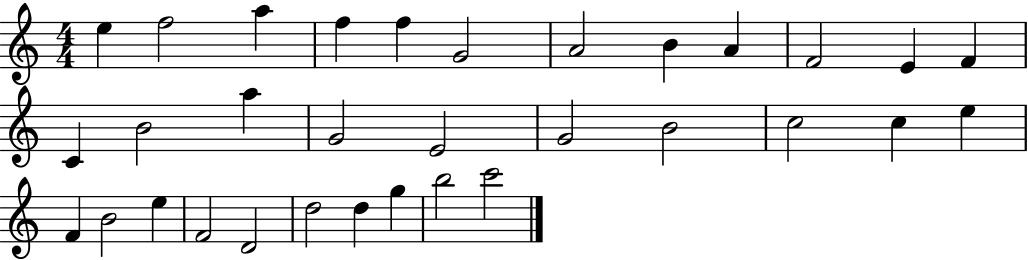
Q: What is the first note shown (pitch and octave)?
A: E5